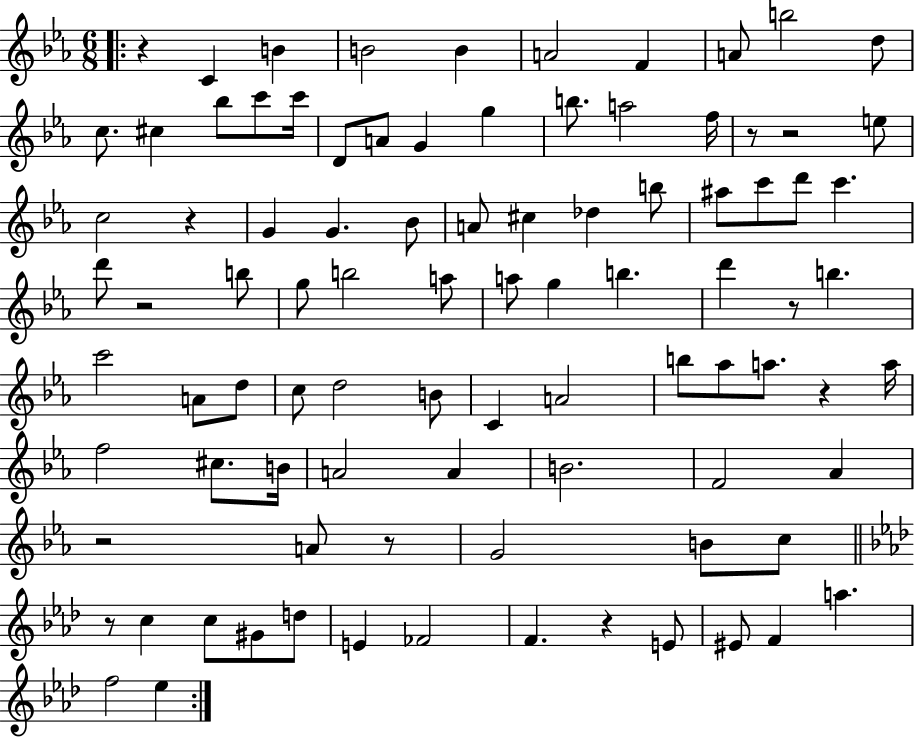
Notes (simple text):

R/q C4/q B4/q B4/h B4/q A4/h F4/q A4/e B5/h D5/e C5/e. C#5/q Bb5/e C6/e C6/s D4/e A4/e G4/q G5/q B5/e. A5/h F5/s R/e R/h E5/e C5/h R/q G4/q G4/q. Bb4/e A4/e C#5/q Db5/q B5/e A#5/e C6/e D6/e C6/q. D6/e R/h B5/e G5/e B5/h A5/e A5/e G5/q B5/q. D6/q R/e B5/q. C6/h A4/e D5/e C5/e D5/h B4/e C4/q A4/h B5/e Ab5/e A5/e. R/q A5/s F5/h C#5/e. B4/s A4/h A4/q B4/h. F4/h Ab4/q R/h A4/e R/e G4/h B4/e C5/e R/e C5/q C5/e G#4/e D5/e E4/q Fb4/h F4/q. R/q E4/e E#4/e F4/q A5/q. F5/h Eb5/q